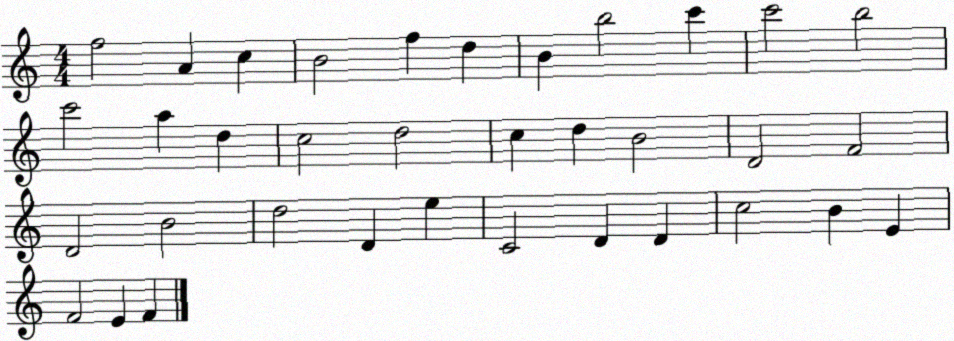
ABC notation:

X:1
T:
M:4/4
L:1/8
K:C
f4 A2 c2 | B4 f2 d2 | B2 b4 c'2 | c'4 b4 |
c'4 a2 d2 | c4 d4 | c2 d2 B4 | D4 F4 |
D4 B4 | d4 D2 e2 | C4 D2 D2 | c4 B2 E2 |
F4 E2 F2 |]